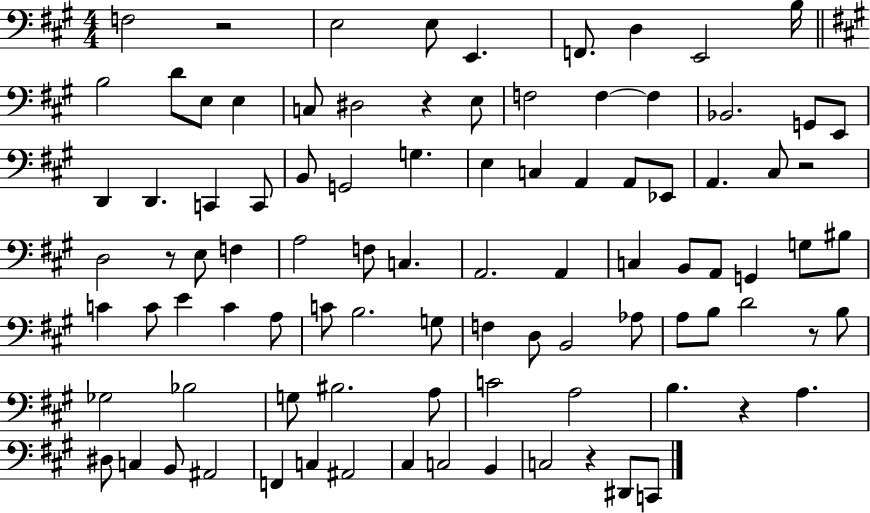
{
  \clef bass
  \numericTimeSignature
  \time 4/4
  \key a \major
  f2 r2 | e2 e8 e,4. | f,8. d4 e,2 b16 | \bar "||" \break \key a \major b2 d'8 e8 e4 | c8 dis2 r4 e8 | f2 f4~ f4 | bes,2. g,8 e,8 | \break d,4 d,4. c,4 c,8 | b,8 g,2 g4. | e4 c4 a,4 a,8 ees,8 | a,4. cis8 r2 | \break d2 r8 e8 f4 | a2 f8 c4. | a,2. a,4 | c4 b,8 a,8 g,4 g8 bis8 | \break c'4 c'8 e'4 c'4 a8 | c'8 b2. g8 | f4 d8 b,2 aes8 | a8 b8 d'2 r8 b8 | \break ges2 bes2 | g8 bis2. a8 | c'2 a2 | b4. r4 a4. | \break dis8 c4 b,8 ais,2 | f,4 c4 ais,2 | cis4 c2 b,4 | c2 r4 dis,8 c,8 | \break \bar "|."
}